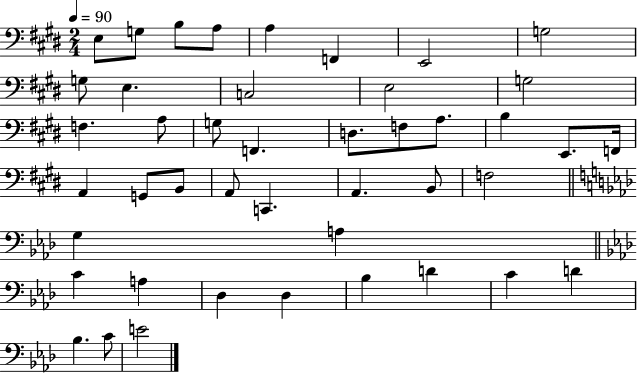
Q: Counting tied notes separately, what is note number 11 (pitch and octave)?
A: C3